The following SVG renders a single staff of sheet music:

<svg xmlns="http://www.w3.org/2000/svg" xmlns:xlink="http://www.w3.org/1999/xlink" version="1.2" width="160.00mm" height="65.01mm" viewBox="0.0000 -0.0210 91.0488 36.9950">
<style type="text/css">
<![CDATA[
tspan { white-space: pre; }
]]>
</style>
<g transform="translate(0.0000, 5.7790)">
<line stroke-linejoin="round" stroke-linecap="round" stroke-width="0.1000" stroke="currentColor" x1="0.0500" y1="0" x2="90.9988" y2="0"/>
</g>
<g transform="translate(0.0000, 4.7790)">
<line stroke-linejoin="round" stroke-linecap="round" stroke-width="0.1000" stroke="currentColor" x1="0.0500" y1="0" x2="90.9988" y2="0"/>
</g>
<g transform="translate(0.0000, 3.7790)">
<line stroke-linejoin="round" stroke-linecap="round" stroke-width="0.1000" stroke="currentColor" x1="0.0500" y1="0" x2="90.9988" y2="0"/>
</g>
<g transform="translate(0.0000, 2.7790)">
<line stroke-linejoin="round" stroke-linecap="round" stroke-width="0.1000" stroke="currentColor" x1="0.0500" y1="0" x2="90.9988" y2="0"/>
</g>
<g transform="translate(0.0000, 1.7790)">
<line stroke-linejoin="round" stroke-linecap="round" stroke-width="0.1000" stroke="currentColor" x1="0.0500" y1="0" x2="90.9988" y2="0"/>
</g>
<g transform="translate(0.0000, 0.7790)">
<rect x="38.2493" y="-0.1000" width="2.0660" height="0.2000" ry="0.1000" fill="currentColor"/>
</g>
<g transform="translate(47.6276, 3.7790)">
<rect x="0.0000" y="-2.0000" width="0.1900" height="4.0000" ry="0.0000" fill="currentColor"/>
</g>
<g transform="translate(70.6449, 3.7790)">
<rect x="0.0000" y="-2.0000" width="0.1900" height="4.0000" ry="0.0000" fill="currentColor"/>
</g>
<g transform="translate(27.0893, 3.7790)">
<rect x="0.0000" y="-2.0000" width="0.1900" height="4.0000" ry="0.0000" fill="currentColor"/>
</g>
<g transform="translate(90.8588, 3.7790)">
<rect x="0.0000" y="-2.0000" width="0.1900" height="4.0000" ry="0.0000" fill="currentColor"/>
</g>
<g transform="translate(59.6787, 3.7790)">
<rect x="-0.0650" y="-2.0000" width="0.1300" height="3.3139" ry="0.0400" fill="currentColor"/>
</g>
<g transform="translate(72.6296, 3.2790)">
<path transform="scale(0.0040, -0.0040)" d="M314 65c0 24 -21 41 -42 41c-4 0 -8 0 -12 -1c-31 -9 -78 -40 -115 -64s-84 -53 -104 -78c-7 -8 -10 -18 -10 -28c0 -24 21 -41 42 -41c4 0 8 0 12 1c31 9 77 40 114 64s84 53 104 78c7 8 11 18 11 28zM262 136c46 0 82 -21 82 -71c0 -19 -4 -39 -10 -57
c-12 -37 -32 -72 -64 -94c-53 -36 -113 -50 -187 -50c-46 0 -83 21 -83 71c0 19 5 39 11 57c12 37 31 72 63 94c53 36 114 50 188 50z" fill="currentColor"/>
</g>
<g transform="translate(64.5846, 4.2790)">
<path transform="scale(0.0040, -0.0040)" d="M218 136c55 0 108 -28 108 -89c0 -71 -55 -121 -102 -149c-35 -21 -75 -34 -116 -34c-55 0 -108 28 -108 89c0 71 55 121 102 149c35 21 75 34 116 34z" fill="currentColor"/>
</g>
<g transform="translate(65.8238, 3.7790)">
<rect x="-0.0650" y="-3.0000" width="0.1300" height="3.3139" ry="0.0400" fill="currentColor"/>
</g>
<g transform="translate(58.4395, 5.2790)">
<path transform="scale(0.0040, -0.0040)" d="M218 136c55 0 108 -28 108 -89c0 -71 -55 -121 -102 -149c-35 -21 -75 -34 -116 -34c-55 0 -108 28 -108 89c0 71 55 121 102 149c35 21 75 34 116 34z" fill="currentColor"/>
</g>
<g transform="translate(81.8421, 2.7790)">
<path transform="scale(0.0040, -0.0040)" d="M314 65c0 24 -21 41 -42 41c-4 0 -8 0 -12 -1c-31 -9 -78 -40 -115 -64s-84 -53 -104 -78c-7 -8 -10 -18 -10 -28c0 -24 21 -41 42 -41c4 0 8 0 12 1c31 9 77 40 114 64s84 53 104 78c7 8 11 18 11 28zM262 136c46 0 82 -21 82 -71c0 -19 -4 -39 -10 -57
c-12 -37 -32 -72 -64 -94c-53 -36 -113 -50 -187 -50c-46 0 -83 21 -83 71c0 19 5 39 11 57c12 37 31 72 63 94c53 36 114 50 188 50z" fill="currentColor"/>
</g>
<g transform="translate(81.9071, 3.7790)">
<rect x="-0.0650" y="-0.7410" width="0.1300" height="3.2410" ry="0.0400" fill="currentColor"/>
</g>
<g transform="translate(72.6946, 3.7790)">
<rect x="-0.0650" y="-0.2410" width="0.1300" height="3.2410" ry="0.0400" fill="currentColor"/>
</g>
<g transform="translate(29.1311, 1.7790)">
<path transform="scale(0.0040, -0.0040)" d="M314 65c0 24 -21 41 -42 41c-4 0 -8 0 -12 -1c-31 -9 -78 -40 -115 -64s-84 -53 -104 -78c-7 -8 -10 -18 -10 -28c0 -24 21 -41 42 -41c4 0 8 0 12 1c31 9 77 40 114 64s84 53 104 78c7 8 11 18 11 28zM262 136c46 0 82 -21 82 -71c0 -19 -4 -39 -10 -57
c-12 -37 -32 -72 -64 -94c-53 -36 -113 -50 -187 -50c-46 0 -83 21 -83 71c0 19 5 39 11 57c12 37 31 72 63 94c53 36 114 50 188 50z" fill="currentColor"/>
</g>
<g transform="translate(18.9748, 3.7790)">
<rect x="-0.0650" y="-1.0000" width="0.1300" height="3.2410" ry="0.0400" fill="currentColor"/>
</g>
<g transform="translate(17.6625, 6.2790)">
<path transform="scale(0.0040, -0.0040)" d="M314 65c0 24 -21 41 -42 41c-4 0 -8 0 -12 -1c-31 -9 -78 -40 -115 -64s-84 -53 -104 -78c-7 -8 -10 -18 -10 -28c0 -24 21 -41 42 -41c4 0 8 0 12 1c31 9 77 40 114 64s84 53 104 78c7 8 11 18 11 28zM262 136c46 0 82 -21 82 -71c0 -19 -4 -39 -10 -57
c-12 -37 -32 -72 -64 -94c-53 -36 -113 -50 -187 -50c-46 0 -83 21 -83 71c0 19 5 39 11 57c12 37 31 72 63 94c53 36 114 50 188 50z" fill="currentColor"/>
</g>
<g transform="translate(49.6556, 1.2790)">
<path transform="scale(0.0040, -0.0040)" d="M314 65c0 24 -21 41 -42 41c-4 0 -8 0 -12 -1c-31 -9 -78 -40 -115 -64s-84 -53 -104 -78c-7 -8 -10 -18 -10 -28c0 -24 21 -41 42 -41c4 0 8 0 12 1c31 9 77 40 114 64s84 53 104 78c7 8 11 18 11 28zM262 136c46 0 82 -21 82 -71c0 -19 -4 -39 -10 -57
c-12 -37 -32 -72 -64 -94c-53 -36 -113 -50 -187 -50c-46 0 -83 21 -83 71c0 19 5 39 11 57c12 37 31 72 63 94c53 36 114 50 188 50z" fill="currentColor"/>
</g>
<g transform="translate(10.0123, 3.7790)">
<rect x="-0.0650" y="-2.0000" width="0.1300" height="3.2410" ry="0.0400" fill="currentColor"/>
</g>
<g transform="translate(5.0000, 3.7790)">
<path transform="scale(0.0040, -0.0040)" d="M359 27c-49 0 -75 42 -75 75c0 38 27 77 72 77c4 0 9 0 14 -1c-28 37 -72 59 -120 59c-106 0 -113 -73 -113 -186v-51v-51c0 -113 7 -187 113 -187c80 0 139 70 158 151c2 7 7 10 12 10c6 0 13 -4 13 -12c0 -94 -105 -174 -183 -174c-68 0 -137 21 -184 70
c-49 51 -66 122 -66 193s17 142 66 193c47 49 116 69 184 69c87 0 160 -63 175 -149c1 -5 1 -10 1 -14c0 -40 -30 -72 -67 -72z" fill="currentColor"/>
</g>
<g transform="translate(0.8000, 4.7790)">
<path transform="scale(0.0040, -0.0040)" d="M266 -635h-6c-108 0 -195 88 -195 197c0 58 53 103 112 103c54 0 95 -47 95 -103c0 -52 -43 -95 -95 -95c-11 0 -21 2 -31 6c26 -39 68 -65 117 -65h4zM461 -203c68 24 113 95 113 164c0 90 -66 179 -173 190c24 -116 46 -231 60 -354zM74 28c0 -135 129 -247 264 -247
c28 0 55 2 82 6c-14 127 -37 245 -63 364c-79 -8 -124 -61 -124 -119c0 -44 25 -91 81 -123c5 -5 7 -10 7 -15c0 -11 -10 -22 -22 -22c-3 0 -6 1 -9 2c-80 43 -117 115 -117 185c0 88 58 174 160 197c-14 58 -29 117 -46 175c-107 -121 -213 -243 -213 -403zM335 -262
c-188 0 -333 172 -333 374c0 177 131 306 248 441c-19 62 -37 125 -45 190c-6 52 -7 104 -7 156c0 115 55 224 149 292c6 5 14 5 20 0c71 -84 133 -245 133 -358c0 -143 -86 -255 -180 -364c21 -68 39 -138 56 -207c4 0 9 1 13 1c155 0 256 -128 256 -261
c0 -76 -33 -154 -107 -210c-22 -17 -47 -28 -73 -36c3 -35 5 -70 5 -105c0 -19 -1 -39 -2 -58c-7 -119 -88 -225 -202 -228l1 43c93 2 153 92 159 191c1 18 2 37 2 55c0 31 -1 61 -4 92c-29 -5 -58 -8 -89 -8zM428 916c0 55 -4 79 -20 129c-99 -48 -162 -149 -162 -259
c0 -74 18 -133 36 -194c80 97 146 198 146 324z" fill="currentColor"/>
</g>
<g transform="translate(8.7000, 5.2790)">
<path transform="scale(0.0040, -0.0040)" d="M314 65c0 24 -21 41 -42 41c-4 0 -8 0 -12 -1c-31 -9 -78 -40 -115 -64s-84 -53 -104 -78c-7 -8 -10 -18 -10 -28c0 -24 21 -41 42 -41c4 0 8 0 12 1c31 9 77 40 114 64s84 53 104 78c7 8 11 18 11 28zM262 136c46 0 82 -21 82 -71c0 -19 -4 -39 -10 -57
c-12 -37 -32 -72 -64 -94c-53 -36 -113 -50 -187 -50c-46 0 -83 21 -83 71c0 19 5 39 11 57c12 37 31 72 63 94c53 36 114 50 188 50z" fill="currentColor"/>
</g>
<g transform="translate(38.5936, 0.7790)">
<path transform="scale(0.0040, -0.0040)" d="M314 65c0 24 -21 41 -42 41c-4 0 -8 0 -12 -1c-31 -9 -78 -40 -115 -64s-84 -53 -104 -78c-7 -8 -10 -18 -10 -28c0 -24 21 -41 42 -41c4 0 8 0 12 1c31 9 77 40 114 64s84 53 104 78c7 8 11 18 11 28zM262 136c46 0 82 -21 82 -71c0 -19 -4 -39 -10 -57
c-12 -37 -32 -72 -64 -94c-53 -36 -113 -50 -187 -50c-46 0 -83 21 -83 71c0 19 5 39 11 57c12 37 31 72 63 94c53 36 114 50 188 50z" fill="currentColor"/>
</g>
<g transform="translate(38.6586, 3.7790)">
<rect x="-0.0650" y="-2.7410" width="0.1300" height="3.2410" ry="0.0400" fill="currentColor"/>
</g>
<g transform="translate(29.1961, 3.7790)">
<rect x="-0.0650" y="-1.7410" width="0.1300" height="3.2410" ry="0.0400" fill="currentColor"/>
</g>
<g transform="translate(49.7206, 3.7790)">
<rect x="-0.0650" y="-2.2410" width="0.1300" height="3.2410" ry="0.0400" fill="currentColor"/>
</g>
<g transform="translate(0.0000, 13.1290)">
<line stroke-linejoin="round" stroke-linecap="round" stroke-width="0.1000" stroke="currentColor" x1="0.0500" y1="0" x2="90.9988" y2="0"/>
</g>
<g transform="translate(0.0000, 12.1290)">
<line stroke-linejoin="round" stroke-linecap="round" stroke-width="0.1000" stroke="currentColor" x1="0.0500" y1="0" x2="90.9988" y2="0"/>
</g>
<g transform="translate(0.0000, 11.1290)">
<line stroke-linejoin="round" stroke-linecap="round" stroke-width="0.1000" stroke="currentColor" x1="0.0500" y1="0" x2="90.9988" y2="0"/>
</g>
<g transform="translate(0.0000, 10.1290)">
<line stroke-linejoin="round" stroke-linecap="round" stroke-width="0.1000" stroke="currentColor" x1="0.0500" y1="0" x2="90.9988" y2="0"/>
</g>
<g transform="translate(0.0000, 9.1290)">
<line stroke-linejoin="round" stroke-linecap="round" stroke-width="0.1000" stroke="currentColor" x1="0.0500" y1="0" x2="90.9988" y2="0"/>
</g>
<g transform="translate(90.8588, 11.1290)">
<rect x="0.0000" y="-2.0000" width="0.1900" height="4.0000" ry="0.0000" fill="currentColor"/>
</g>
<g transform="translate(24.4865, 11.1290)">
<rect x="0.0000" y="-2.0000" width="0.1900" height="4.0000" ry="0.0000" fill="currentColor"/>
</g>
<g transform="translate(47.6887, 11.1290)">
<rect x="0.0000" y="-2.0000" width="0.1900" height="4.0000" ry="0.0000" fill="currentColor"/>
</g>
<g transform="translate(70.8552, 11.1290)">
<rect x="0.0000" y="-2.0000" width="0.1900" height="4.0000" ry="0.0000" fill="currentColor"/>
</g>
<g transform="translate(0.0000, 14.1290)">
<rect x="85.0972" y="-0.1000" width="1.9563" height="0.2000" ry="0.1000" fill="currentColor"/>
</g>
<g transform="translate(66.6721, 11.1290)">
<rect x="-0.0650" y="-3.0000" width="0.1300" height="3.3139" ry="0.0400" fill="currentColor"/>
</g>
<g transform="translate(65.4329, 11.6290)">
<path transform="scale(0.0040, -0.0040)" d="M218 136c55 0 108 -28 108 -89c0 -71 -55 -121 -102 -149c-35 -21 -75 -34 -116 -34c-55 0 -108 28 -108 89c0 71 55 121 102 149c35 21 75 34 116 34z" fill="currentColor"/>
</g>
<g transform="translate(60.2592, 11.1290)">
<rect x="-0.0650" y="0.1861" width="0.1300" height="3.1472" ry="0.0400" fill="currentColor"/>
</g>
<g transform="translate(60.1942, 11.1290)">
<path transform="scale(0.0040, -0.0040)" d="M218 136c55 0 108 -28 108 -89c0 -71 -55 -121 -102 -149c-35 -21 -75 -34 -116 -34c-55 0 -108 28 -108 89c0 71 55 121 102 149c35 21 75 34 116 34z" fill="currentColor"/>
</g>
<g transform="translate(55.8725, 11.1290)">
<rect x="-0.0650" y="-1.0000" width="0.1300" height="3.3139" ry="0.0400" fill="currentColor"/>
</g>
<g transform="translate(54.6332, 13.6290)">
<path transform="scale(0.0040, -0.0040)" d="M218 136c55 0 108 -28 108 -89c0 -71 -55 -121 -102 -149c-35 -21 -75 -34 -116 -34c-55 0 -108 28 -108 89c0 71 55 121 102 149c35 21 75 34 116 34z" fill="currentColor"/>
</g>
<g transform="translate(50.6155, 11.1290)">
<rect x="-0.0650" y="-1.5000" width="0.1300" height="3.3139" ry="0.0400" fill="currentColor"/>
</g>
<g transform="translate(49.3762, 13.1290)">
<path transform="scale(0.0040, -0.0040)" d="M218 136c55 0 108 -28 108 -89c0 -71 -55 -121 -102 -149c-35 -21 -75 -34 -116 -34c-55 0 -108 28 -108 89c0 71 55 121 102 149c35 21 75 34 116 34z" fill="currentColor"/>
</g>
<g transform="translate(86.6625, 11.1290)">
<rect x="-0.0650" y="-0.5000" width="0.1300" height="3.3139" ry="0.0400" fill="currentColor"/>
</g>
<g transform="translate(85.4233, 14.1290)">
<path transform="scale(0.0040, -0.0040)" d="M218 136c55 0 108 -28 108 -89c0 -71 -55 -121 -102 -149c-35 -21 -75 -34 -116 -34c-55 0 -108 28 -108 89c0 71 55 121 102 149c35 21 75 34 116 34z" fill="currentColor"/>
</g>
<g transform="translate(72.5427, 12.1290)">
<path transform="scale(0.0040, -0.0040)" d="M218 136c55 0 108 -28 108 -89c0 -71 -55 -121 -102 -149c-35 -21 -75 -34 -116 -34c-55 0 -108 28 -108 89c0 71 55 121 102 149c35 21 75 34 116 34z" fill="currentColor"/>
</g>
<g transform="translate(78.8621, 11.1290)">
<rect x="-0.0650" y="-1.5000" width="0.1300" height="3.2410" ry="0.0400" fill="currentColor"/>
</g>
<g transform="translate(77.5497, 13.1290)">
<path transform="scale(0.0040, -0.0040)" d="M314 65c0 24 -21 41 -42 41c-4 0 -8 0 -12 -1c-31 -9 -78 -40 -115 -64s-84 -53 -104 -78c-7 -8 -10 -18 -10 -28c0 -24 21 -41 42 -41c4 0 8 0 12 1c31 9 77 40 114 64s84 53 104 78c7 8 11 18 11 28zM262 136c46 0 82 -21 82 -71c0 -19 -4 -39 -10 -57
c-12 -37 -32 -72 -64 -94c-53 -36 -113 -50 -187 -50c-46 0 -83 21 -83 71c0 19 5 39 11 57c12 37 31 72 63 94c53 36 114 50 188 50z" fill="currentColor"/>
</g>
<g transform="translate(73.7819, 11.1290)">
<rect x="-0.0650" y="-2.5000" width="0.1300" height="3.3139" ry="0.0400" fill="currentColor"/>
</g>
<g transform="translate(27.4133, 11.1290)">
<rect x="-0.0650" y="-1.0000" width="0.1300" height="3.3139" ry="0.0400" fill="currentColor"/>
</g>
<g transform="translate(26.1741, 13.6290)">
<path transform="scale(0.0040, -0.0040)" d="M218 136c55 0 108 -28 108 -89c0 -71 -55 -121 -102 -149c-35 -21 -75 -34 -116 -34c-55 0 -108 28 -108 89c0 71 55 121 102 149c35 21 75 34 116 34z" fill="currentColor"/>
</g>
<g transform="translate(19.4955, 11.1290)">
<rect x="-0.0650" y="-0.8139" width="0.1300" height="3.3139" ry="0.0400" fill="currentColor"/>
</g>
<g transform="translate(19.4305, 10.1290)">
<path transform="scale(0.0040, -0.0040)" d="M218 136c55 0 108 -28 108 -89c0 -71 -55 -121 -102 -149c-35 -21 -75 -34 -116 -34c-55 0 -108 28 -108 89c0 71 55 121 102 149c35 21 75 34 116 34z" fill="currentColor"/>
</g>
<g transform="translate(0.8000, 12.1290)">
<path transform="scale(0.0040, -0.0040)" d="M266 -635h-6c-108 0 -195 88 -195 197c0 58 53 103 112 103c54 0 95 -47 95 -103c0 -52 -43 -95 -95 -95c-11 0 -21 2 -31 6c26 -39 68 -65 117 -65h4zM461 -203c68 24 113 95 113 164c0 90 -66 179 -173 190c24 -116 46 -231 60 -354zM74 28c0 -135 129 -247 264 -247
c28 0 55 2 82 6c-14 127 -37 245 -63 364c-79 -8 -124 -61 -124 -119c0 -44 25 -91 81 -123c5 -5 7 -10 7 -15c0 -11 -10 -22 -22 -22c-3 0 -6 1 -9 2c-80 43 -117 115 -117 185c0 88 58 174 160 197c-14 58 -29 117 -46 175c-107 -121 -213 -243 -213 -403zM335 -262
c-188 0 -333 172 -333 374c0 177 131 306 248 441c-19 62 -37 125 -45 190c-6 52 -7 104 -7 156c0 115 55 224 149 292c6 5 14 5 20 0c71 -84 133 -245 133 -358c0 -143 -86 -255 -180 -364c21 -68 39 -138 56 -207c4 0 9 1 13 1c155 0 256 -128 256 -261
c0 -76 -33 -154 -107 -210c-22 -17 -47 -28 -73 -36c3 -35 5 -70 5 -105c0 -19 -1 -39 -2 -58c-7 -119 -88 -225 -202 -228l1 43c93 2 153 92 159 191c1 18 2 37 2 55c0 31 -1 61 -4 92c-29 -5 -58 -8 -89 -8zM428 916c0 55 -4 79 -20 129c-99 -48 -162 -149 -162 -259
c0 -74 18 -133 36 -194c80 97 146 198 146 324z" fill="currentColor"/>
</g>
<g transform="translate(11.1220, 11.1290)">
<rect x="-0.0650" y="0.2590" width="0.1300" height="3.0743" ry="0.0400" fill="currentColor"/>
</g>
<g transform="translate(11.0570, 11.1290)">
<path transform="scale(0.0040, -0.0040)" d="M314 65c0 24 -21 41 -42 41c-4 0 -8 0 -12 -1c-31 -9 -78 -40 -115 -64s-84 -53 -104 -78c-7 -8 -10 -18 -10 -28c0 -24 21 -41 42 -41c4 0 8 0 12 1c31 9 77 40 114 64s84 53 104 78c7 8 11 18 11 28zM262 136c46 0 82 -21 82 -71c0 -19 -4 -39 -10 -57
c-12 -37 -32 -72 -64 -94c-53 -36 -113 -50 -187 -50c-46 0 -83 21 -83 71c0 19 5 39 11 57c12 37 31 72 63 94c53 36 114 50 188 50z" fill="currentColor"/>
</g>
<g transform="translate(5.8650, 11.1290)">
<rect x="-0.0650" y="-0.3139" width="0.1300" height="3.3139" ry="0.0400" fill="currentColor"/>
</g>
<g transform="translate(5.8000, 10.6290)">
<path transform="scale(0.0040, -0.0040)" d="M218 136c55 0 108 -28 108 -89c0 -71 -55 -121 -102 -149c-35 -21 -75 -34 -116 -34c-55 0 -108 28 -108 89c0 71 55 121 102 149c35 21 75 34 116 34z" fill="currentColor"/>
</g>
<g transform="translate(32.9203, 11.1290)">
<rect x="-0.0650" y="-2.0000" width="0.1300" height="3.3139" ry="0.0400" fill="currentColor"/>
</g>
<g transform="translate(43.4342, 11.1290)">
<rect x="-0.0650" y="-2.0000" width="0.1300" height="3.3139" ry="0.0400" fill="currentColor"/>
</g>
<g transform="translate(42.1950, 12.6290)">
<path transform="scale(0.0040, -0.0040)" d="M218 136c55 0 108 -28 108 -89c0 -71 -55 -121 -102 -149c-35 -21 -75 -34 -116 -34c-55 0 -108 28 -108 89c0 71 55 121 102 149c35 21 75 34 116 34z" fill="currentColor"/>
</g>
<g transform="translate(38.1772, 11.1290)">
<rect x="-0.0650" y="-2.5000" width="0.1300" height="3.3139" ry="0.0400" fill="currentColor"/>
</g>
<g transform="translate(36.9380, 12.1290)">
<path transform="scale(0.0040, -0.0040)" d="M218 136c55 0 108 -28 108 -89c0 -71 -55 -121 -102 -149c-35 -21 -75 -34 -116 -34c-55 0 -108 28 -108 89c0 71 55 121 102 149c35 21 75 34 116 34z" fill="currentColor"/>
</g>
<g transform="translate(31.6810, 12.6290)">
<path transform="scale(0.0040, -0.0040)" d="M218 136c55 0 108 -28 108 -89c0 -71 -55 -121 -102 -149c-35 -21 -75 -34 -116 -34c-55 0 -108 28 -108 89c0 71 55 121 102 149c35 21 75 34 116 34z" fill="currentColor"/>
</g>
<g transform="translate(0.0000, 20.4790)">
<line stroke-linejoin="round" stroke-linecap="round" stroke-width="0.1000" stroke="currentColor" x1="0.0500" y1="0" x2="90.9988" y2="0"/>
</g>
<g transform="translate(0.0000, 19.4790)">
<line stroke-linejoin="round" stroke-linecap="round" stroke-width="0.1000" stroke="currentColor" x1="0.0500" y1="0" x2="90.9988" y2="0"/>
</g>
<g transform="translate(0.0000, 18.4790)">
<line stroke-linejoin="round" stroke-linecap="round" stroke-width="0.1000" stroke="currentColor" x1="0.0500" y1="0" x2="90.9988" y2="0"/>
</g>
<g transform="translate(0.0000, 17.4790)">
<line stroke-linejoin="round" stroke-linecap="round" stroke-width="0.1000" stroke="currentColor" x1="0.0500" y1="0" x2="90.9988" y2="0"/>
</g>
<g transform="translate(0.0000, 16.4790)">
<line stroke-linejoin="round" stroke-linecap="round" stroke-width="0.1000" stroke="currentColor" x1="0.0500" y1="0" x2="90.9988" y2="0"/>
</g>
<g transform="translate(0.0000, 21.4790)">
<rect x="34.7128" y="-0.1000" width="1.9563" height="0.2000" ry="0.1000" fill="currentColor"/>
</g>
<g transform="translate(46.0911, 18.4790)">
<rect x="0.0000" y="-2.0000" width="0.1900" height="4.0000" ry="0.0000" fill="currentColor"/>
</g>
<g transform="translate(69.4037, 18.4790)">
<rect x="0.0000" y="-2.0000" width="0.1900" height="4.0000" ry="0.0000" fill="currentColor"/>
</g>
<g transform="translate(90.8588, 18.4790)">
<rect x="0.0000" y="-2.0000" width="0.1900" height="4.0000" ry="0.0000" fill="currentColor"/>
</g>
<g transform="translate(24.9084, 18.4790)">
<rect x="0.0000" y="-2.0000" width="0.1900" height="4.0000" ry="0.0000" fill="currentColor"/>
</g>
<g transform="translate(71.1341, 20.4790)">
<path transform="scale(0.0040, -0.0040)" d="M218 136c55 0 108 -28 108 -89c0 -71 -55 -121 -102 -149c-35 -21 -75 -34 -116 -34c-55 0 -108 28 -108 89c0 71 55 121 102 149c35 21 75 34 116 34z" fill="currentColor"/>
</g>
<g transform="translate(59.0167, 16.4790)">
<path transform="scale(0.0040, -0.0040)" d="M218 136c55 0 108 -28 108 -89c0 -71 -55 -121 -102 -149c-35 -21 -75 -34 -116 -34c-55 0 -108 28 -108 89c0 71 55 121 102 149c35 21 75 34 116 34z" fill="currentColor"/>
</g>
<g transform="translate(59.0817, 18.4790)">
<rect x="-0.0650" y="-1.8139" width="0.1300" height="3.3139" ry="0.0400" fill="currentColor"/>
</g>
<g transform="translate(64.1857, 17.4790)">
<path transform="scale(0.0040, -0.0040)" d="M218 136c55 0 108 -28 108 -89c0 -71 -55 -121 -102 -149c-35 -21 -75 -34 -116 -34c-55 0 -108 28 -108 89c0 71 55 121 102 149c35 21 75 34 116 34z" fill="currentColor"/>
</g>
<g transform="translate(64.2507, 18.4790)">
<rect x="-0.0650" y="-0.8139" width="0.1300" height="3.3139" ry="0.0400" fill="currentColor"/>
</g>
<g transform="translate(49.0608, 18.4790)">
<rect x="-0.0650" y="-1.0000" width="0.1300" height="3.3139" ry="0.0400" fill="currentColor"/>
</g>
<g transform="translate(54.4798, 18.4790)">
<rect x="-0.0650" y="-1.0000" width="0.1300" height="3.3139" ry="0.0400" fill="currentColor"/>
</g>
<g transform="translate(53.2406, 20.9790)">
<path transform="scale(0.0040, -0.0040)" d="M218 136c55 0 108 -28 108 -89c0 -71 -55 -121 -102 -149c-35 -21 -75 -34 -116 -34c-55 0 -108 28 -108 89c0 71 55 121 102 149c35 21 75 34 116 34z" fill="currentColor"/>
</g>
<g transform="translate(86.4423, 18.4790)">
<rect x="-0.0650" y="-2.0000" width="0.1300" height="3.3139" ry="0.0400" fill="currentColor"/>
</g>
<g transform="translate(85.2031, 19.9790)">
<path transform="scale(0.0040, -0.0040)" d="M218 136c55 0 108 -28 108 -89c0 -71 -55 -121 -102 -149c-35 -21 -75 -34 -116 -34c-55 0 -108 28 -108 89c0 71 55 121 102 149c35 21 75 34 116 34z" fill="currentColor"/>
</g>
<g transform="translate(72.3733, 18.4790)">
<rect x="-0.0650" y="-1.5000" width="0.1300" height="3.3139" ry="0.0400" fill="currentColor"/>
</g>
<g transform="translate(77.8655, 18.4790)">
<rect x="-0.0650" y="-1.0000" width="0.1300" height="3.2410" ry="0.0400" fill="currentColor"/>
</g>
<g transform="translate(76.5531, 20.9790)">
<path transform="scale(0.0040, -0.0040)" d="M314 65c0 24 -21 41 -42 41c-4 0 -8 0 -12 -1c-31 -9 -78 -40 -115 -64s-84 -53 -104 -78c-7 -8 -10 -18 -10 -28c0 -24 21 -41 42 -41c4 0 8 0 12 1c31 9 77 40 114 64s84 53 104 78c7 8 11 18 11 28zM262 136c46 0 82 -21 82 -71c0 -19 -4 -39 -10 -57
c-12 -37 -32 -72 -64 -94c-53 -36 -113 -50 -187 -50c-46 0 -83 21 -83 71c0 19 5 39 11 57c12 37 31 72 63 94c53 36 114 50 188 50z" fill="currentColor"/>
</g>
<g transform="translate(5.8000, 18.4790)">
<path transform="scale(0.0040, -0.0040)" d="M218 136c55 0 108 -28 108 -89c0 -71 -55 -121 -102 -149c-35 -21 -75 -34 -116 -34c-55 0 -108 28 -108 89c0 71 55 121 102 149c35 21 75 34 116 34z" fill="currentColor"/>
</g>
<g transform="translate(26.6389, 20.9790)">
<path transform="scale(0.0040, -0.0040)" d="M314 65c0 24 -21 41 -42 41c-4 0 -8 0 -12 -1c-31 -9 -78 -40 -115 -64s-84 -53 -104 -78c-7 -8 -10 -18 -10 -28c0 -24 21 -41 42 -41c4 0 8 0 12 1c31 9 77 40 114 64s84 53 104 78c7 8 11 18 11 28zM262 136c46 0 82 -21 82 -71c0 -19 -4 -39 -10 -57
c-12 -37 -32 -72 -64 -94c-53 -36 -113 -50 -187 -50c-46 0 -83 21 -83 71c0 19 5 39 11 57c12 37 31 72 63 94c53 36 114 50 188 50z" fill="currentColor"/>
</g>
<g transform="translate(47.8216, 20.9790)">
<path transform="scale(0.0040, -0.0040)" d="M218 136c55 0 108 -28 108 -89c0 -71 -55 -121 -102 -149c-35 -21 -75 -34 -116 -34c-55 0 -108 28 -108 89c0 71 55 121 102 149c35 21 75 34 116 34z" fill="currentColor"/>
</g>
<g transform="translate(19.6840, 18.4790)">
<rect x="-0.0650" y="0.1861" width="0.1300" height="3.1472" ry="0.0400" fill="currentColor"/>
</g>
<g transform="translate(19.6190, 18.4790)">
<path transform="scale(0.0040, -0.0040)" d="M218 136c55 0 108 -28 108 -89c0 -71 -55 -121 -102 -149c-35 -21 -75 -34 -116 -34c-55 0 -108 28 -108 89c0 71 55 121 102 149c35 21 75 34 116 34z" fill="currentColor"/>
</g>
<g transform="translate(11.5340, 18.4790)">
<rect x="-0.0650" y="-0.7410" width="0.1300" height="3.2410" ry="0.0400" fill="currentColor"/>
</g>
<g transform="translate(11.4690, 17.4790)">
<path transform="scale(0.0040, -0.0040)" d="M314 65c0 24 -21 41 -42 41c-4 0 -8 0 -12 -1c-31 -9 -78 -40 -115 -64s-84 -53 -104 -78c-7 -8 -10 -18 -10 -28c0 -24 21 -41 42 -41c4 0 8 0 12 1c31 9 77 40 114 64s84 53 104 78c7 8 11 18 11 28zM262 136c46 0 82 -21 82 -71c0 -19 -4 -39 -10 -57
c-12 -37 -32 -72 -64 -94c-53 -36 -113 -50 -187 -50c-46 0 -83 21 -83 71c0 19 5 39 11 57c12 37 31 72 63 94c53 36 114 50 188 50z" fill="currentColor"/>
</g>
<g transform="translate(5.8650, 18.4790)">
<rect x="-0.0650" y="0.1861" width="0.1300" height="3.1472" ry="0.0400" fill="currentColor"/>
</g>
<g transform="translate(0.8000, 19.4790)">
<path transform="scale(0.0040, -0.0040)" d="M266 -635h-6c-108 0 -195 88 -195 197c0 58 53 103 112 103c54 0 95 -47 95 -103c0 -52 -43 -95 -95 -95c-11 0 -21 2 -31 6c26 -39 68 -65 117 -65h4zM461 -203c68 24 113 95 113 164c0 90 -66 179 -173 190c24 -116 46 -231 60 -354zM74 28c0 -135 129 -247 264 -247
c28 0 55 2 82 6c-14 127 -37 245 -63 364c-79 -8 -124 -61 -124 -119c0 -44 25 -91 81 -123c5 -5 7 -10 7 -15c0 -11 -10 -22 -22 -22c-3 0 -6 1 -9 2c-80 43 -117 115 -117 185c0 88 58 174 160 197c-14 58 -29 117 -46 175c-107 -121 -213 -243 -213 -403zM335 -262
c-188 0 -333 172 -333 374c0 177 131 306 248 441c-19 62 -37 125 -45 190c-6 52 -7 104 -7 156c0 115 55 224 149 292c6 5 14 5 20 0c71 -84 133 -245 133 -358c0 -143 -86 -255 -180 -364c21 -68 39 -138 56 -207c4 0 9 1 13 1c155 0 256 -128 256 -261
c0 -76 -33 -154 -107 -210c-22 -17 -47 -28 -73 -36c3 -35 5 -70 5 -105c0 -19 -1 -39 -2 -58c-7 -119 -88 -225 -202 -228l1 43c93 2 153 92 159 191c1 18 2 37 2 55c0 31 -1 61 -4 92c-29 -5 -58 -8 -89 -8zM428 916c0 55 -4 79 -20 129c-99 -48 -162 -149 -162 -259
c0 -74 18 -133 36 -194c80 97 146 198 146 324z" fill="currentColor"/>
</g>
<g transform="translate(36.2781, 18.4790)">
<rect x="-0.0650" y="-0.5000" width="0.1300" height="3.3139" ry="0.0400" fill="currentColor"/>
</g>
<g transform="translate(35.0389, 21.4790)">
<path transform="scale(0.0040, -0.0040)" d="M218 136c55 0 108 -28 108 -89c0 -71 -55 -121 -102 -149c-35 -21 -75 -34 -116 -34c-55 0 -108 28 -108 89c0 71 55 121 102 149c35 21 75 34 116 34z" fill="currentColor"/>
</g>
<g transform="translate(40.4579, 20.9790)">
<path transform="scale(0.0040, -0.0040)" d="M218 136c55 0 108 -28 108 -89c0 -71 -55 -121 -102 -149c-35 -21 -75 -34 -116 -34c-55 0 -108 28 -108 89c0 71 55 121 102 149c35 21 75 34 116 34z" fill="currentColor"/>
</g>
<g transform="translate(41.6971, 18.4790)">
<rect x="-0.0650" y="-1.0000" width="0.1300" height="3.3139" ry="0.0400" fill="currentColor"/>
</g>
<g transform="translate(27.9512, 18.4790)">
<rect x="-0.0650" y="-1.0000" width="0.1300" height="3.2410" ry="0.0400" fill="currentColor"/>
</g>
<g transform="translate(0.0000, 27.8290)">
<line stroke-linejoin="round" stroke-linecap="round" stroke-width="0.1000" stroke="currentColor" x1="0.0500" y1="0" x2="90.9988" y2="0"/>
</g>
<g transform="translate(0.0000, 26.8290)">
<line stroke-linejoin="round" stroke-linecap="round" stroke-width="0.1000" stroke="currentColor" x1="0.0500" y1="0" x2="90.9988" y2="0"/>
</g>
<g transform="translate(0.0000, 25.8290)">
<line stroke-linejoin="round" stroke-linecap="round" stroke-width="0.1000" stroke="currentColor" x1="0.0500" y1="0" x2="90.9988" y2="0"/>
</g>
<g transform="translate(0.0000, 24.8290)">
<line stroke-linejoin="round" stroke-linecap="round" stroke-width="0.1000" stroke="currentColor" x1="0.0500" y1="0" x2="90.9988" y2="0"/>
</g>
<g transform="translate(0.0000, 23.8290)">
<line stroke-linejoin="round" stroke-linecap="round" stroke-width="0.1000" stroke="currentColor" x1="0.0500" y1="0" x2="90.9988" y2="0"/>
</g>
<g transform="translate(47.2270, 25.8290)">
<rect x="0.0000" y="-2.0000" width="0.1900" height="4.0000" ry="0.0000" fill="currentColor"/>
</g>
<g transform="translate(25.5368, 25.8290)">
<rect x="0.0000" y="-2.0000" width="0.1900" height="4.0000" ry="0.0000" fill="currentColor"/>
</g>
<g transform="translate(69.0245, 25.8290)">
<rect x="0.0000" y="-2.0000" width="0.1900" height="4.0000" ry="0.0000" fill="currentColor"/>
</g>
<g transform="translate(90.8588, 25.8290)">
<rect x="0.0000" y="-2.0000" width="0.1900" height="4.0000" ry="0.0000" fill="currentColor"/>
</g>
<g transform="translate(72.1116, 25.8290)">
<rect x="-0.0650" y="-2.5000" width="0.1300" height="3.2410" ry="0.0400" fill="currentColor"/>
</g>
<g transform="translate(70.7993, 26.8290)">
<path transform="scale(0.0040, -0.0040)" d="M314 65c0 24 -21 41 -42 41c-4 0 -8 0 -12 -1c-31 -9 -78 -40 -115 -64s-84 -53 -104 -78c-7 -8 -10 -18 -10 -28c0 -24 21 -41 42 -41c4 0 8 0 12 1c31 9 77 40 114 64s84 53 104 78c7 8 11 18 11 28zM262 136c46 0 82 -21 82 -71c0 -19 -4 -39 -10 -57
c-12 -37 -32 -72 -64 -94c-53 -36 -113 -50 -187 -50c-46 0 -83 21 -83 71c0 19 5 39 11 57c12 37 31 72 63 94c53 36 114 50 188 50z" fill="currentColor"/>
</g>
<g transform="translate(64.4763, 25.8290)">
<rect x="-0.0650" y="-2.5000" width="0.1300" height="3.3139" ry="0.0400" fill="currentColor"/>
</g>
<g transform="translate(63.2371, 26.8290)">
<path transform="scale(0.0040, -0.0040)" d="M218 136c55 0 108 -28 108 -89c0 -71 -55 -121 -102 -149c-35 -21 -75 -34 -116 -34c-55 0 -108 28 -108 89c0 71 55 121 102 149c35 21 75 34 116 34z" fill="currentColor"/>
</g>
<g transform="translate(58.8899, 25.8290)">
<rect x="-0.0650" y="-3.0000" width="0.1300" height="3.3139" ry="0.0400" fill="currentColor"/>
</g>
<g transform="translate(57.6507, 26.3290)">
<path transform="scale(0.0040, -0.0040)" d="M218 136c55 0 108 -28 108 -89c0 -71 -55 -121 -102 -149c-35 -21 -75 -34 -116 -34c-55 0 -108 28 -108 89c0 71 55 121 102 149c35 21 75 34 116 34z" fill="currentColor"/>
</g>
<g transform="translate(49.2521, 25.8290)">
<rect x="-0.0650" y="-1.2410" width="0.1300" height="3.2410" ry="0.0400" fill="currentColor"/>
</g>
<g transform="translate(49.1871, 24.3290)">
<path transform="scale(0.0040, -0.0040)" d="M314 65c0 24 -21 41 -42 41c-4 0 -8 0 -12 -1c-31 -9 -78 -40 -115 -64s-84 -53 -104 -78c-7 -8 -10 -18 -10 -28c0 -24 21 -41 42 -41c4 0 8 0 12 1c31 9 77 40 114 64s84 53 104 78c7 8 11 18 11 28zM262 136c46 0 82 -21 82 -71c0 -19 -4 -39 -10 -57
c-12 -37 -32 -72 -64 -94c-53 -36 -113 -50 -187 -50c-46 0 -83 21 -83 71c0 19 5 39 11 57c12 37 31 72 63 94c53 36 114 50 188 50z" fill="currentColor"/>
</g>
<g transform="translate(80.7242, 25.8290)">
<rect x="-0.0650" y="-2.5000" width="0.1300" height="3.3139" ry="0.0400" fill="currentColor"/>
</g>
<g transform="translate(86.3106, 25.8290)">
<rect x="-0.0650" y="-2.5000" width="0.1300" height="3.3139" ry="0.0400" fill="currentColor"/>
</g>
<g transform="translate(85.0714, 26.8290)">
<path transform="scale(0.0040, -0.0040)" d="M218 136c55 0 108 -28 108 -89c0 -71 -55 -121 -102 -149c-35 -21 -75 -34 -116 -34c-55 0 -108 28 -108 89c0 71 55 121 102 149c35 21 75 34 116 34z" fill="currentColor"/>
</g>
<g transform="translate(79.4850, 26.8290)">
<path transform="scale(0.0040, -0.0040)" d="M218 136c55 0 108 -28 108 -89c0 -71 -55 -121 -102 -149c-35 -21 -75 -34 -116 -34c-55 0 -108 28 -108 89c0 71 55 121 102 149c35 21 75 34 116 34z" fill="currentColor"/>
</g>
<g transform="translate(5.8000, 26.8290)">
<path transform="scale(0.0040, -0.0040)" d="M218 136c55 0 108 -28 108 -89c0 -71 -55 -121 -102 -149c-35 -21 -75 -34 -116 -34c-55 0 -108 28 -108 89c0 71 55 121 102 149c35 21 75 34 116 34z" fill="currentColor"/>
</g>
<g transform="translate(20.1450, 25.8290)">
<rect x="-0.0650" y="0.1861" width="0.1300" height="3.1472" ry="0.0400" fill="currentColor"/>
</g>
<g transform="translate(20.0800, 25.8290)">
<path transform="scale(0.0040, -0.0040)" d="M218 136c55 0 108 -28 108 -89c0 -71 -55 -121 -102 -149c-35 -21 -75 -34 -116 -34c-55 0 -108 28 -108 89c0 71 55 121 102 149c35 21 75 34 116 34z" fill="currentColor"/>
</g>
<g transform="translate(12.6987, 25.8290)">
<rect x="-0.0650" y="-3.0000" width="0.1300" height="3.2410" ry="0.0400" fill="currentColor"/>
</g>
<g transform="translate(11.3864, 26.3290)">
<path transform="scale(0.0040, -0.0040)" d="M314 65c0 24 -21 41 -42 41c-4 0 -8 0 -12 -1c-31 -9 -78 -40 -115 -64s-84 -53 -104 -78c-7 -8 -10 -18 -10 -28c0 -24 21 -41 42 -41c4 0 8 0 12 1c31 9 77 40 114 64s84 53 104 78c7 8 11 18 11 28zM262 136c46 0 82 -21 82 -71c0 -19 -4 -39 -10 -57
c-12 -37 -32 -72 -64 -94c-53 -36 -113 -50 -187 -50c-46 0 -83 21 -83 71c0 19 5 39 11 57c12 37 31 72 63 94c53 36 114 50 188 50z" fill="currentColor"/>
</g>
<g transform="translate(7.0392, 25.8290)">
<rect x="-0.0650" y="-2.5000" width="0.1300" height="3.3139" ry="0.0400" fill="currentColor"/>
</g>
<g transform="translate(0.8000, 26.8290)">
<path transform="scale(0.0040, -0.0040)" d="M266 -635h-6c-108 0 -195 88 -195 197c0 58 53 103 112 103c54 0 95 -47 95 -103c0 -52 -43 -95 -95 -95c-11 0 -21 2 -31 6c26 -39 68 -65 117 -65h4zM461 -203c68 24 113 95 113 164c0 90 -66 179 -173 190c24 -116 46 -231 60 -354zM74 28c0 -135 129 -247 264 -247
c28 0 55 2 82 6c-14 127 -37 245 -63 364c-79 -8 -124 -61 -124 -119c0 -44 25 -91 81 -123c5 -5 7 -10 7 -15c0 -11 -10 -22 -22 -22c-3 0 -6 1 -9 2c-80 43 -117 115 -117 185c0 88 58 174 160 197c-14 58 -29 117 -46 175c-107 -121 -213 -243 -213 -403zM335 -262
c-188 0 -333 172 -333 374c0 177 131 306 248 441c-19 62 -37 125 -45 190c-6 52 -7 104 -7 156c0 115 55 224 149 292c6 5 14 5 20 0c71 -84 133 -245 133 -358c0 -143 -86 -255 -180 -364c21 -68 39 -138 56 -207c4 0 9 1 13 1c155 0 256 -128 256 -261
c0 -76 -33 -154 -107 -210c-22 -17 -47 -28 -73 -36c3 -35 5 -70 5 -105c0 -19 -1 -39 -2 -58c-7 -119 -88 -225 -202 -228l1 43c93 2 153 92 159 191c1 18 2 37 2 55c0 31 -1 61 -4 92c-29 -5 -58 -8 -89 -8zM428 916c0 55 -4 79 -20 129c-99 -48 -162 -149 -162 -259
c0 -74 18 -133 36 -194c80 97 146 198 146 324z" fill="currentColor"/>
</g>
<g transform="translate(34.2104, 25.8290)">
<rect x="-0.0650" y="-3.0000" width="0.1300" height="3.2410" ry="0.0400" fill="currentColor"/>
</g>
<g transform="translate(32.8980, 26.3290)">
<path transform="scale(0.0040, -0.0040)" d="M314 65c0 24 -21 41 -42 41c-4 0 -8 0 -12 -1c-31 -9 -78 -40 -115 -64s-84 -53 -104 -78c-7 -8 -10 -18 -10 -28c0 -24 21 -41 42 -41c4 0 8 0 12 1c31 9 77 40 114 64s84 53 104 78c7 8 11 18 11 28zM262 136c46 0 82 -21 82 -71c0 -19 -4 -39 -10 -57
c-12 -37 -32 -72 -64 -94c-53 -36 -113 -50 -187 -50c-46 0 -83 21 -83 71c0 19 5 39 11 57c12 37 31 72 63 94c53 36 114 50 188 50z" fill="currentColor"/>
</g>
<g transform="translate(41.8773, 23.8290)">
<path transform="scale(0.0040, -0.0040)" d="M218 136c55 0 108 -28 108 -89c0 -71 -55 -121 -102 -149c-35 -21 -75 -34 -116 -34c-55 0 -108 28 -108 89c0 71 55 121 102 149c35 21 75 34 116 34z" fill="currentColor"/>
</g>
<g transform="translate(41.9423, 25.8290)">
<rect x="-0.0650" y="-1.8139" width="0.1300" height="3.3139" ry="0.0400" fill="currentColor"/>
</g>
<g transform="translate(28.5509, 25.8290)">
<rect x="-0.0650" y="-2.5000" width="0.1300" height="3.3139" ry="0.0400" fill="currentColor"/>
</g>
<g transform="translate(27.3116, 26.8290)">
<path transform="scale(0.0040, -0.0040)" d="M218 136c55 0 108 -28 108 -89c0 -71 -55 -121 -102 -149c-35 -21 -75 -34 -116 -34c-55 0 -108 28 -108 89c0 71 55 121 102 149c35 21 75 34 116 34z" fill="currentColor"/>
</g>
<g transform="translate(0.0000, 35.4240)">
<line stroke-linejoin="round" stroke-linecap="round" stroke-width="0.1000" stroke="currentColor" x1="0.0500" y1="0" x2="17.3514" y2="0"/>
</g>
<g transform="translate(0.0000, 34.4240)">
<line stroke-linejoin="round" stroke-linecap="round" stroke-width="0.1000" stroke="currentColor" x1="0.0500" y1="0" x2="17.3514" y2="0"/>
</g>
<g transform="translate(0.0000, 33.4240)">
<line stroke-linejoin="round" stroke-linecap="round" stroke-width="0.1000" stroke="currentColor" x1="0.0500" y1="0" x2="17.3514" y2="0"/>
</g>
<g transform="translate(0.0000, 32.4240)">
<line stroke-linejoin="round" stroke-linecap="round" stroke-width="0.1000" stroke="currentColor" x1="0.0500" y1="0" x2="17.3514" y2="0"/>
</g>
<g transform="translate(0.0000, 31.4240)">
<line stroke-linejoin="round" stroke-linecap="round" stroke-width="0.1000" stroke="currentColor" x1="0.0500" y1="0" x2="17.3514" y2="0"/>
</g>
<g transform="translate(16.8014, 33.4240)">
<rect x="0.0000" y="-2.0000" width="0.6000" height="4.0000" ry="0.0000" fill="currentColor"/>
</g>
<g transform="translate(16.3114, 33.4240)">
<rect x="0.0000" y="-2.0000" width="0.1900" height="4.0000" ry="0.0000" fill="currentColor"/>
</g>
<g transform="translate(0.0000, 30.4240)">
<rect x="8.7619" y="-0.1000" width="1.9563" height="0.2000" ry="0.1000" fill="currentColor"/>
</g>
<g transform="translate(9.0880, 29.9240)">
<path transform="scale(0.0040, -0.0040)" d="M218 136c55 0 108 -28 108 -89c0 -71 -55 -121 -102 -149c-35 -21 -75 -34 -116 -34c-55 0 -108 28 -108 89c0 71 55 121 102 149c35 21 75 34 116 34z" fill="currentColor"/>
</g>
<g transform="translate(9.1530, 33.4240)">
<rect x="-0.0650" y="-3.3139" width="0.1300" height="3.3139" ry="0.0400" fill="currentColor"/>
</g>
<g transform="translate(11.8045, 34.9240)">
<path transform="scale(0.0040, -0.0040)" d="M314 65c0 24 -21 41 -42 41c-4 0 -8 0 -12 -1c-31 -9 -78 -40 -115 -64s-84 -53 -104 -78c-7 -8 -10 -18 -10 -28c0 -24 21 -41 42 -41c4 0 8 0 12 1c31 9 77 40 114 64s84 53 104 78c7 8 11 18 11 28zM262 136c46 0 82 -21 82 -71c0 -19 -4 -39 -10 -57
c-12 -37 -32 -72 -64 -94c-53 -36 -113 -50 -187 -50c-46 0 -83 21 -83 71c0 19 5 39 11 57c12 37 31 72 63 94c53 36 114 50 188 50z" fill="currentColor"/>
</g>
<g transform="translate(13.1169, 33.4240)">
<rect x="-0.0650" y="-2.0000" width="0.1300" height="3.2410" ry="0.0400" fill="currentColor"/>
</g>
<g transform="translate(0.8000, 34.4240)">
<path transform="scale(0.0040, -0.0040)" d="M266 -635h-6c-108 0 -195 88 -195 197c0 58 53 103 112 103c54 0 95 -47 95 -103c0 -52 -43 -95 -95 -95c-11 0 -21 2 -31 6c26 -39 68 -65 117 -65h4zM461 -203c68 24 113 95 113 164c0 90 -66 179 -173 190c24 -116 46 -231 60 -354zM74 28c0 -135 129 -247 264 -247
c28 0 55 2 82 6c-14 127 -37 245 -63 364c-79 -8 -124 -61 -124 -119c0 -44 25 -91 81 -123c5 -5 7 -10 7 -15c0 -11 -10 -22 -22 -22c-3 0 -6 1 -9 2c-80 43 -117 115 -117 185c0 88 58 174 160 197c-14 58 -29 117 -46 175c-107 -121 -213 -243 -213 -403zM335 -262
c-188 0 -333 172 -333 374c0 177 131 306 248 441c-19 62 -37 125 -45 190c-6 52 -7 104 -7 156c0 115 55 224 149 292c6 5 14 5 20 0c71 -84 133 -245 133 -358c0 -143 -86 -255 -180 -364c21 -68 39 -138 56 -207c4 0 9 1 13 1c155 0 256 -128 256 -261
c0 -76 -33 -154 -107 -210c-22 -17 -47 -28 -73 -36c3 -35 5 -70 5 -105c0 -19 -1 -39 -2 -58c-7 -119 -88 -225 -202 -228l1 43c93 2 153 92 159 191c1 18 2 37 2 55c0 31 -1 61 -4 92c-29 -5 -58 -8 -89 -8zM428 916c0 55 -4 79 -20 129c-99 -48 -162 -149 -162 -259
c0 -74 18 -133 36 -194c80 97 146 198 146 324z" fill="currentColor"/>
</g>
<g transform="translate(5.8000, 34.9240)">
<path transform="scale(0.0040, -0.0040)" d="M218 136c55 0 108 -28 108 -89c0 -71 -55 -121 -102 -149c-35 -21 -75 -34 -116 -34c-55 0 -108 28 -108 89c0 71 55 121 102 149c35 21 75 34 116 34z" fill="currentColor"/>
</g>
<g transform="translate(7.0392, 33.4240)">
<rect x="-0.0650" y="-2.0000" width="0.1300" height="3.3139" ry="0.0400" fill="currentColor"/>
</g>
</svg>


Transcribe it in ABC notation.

X:1
T:
M:C
L:1/8
K:C
F4 D4 | f4 a4 | g4 F2 A2 | c4 d4 |
c2 B4 d2 | D2 F2 G2 F2 | E2 D2 B2 A2 | G2 E4 C2 |
B2 d4 B2 | D4 C2 D2 | D2 D2 f2 d2 | E2 D4 F2 |
G2 A4 B2 | G2 A4 f2 | e4 A2 G2 | G4 G2 G2 |
F2 b2 F4 |]